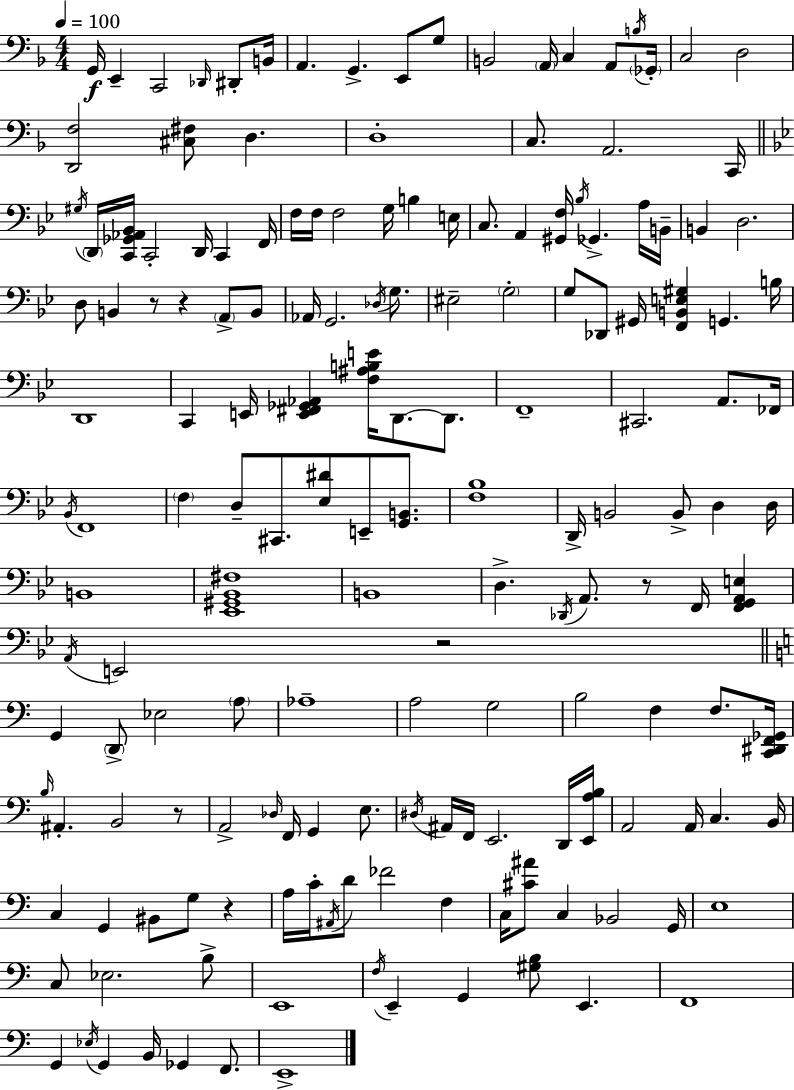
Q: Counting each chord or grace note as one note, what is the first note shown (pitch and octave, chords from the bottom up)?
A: G2